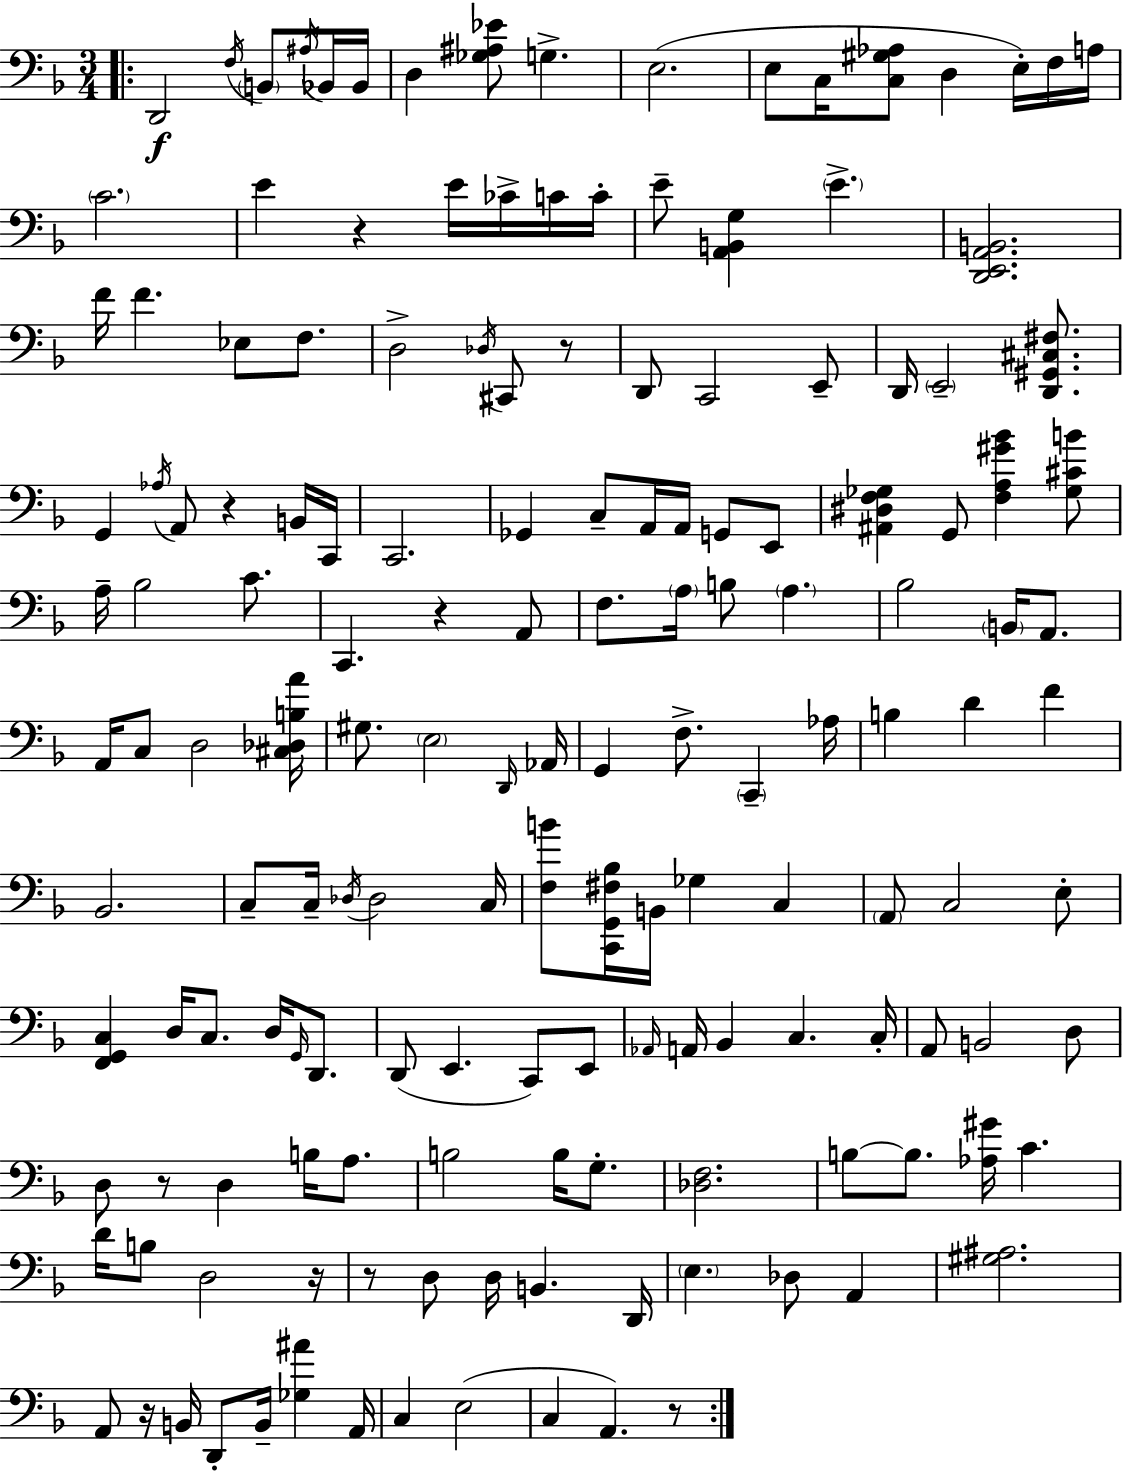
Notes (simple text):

D2/h {F3/s} B2/e {A#3/s} Bb2/s Bb2/s D3/q [Gb3,A#3,Eb4]/e G3/q. E3/h. E3/e C3/s [C3,G#3,Ab3]/e D3/q E3/s F3/s A3/s C4/h. E4/q R/q E4/s Cb4/s C4/s C4/s E4/e [A2,B2,G3]/q E4/q. [D2,E2,A2,B2]/h. F4/s F4/q. Eb3/e F3/e. D3/h {Db3/s} C#2/e R/e D2/e C2/h E2/e D2/s E2/h [D2,G#2,C#3,F#3]/e. G2/q {Ab3/s} A2/e R/q B2/s C2/s C2/h. Gb2/q C3/e A2/s A2/s G2/e E2/e [A#2,D#3,F3,Gb3]/q G2/e [F3,A3,G#4,Bb4]/q [Gb3,C#4,B4]/e A3/s Bb3/h C4/e. C2/q. R/q A2/e F3/e. A3/s B3/e A3/q. Bb3/h B2/s A2/e. A2/s C3/e D3/h [C#3,Db3,B3,A4]/s G#3/e. E3/h {D2/s} Ab2/s G2/q F3/e. C2/q Ab3/s B3/q D4/q F4/q Bb2/h. C3/e C3/s {Db3/s} Db3/h C3/s [F3,B4]/e [C2,G2,F#3,Bb3]/s B2/s Gb3/q C3/q A2/e C3/h E3/e [F2,G2,C3]/q D3/s C3/e. D3/s {G2/s} D2/e. D2/e E2/q. C2/e E2/e {Ab2/s} A2/s Bb2/q C3/q. C3/s A2/e B2/h D3/e D3/e R/e D3/q B3/s A3/e. B3/h B3/s G3/e. [Db3,F3]/h. B3/e B3/e. [Ab3,G#4]/s C4/q. D4/s B3/e D3/h R/s R/e D3/e D3/s B2/q. D2/s E3/q. Db3/e A2/q [G#3,A#3]/h. A2/e R/s B2/s D2/e B2/s [Gb3,A#4]/q A2/s C3/q E3/h C3/q A2/q. R/e